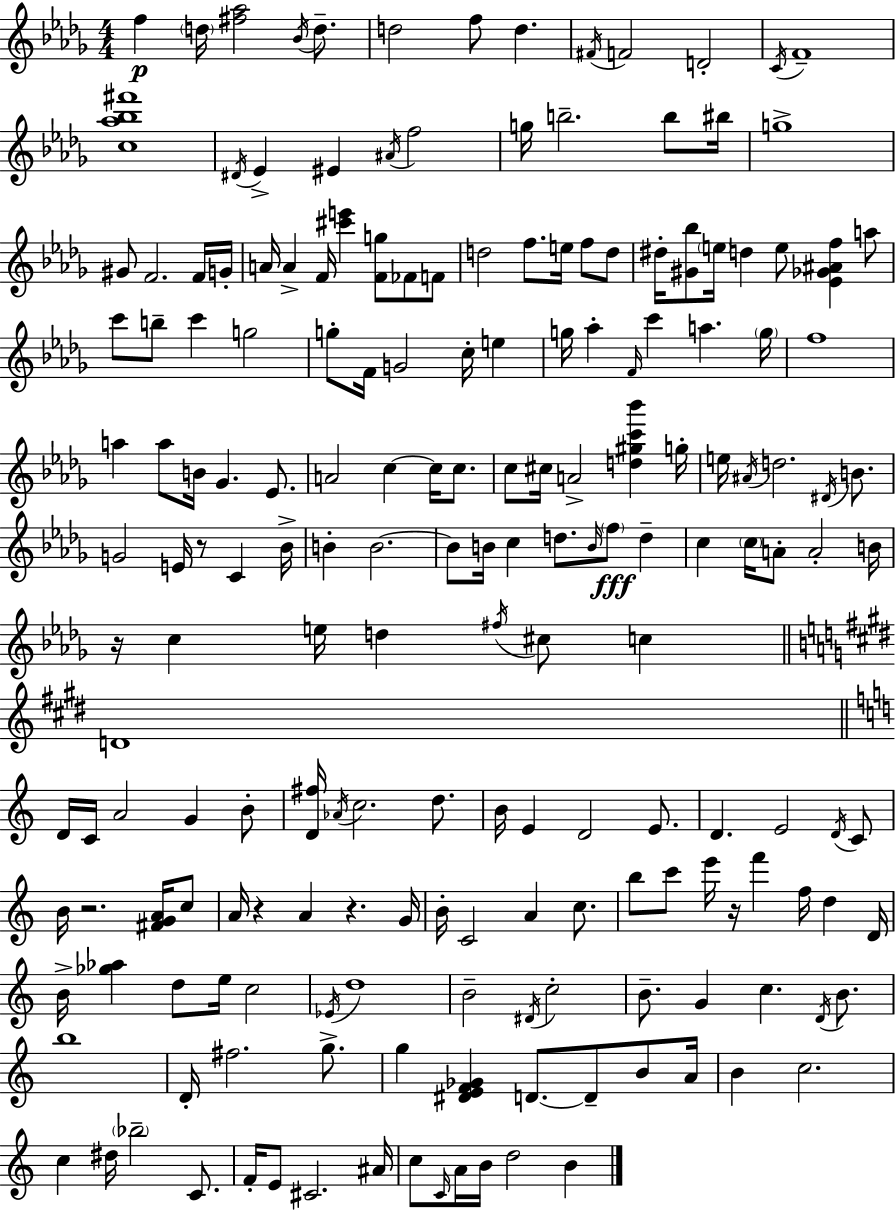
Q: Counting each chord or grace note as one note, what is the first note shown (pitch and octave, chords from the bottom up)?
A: F5